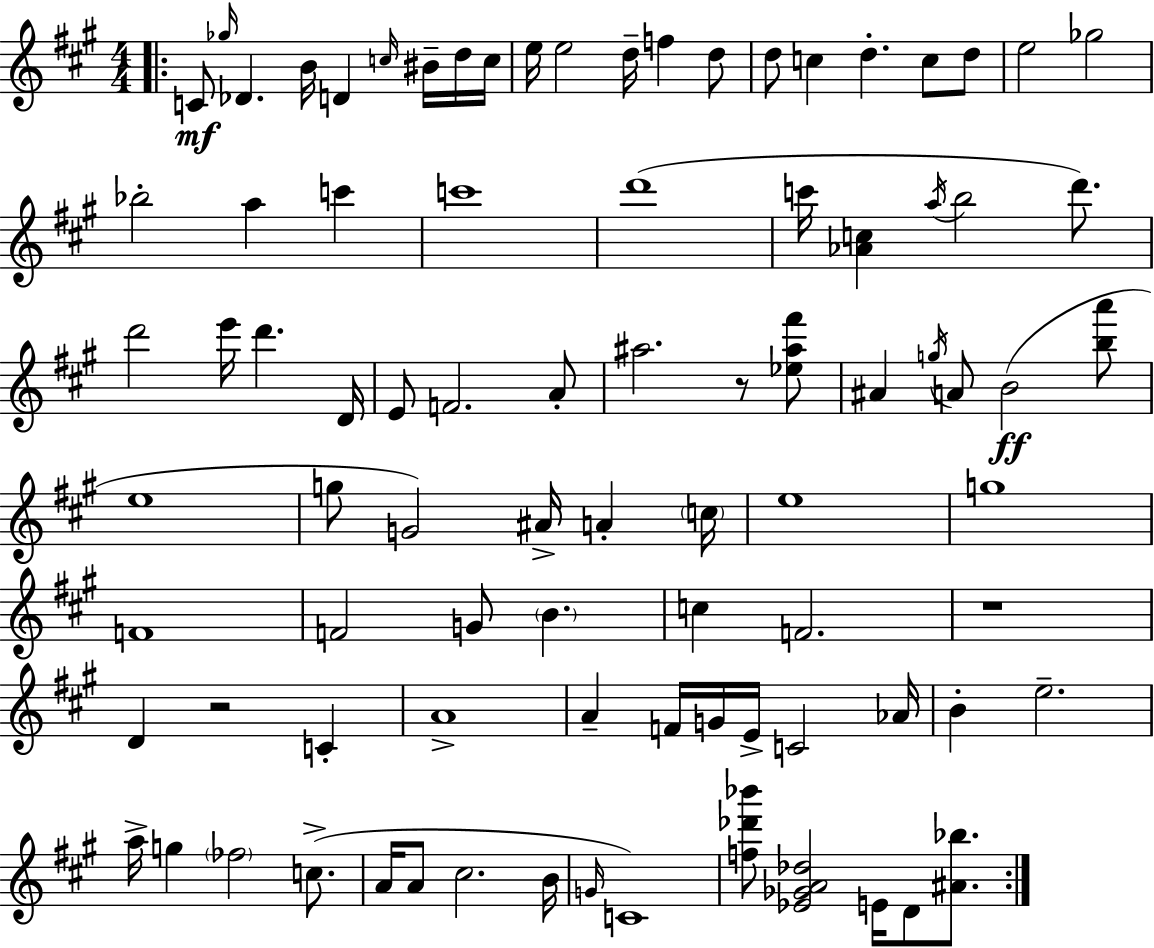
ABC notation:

X:1
T:
M:4/4
L:1/8
K:A
|: !mf!=C {_g/2} _D3 B/2 =D2 {=c/2} !tenuto!^B/2 =d/2 =c/2 | e/2 e4 !tenuto!d/2 =f2 d | d =c2 .d3 =c d | e4 _g4 |
._b4 a2 =c'2 | =c'8 | (d'8 | =c'/2 [_A=c]2 {/=a/2} b4 d'3/2) |
d'4 e'/2 d'3 D/2 | E =F6 .A | ^a6 z [_e^af'] | ^A2 {/=g/2} =A (!ff!B4 [b=a'] |
e8 | =g =G4) !accent!^A/2 .=A2 =c/2 | e8 | =g8 |
=F8 | =F4 =G B3 | =c2 =F6 | z8 |
D2 z4 .=C2 | !accent!A8 | !tenuto!A2 =F/2 =G/2 !accent!E/2 =C4 _A/2 | .B2 !tenuto!e6 |
!accent!a/2 =g2 _f4 (!accent!=c3/2 | A/2 A c6 B/2 | {=G/2} =C8) | [=f_d'_b'] [_E_GA_d]4 =E/2 =D [^A_b]3/2 :|